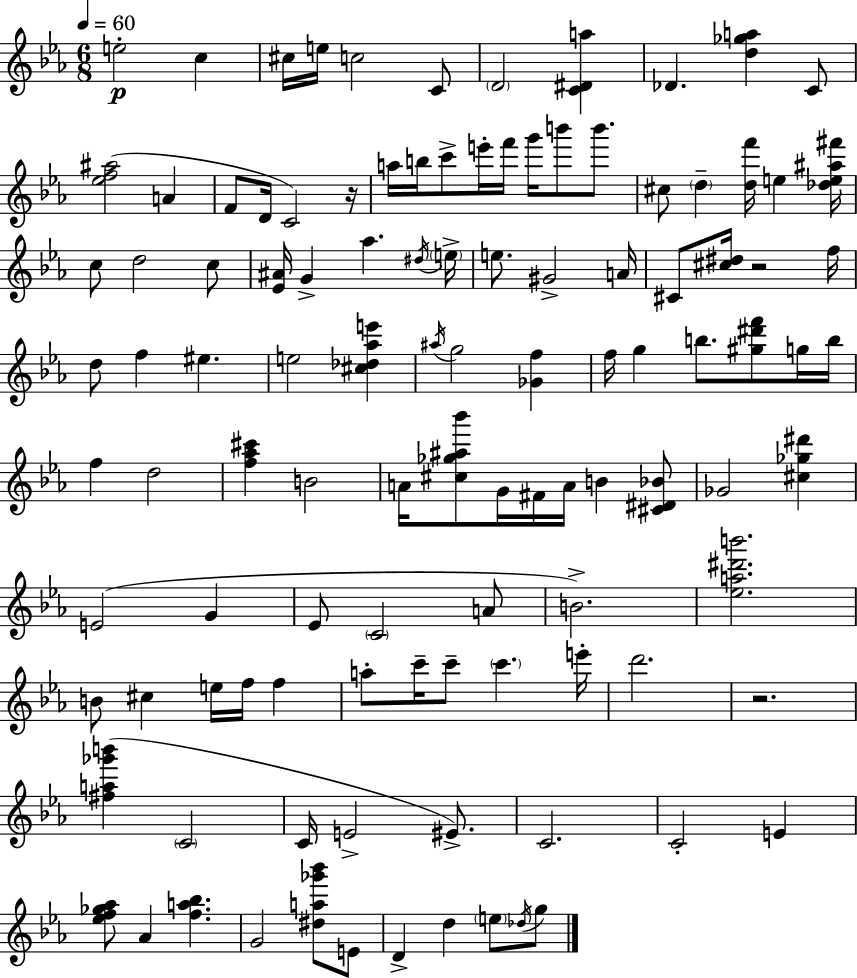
E5/h C5/q C#5/s E5/s C5/h C4/e D4/h [C4,D#4,A5]/q Db4/q. [D5,Gb5,A5]/q C4/e [Eb5,F5,A#5]/h A4/q F4/e D4/s C4/h R/s A5/s B5/s C6/e E6/s F6/s G6/s B6/e B6/e. C#5/e D5/q [D5,F6]/s E5/q [Db5,E5,A#5,F#6]/s C5/e D5/h C5/e [Eb4,A#4]/s G4/q Ab5/q. {D#5/s} E5/s E5/e. G#4/h A4/s C#4/e [C#5,D#5]/s R/h F5/s D5/e F5/q E#5/q. E5/h [C#5,Db5,Ab5,E6]/q {A#5/s} G5/h [Gb4,F5]/q F5/s G5/q B5/e. [G#5,D#6,F6]/e G5/s B5/s F5/q D5/h [F5,Ab5,C#6]/q B4/h A4/s [C#5,Gb5,A#5,Bb6]/e G4/s F#4/s A4/s B4/q [C#4,D#4,Bb4]/e Gb4/h [C#5,Gb5,D#6]/q E4/h G4/q Eb4/e C4/h A4/e B4/h. [Eb5,A5,D#6,B6]/h. B4/e C#5/q E5/s F5/s F5/q A5/e C6/s C6/e C6/q. E6/s D6/h. R/h. [F#5,A5,Gb6,B6]/q C4/h C4/s E4/h E#4/e. C4/h. C4/h E4/q [Eb5,F5,Gb5,Ab5]/e Ab4/q [F5,A5,Bb5]/q. G4/h [D#5,A5,Gb6,Bb6]/e E4/e D4/q D5/q E5/e {Db5/s} G5/e